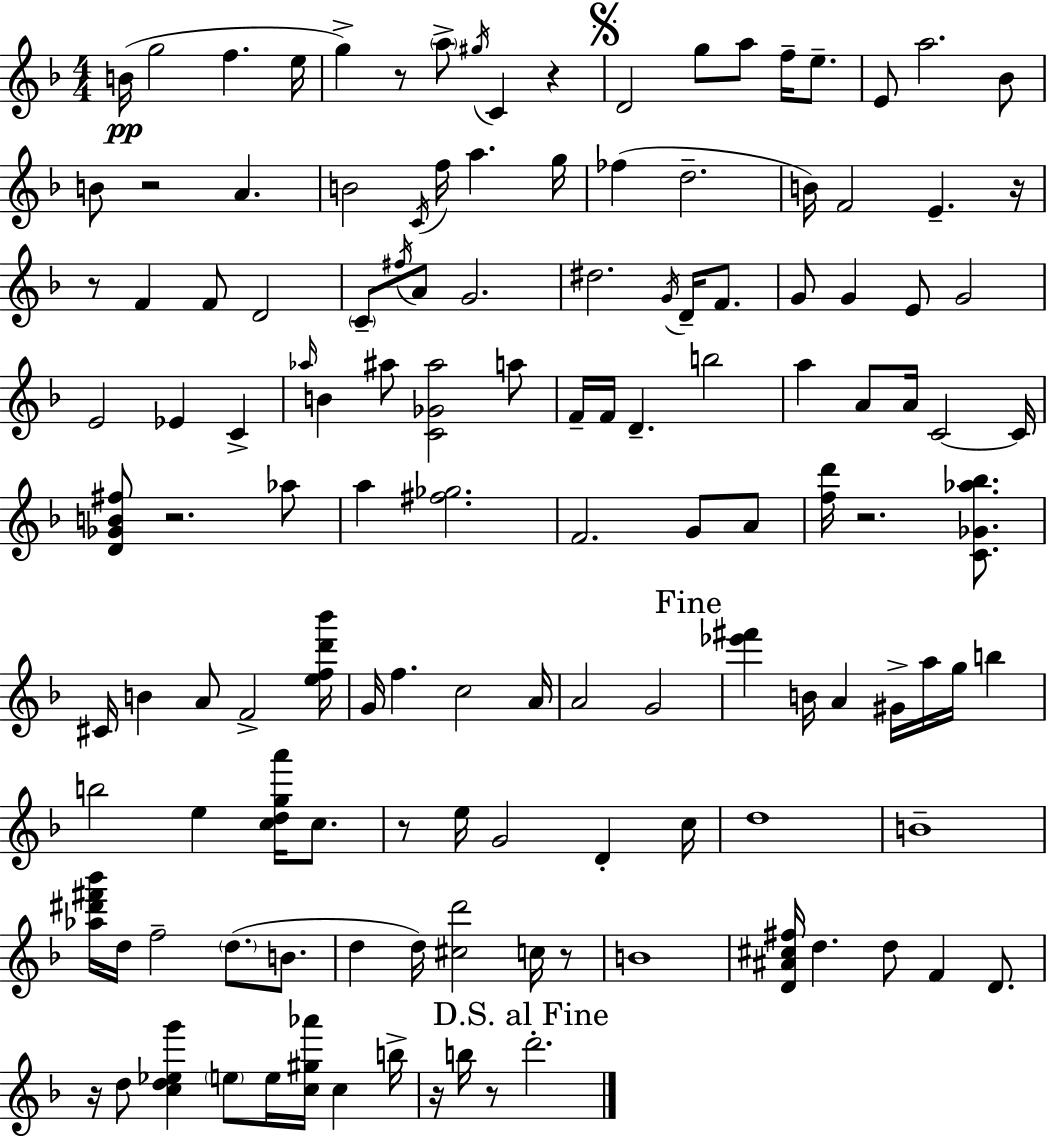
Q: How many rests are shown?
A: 12